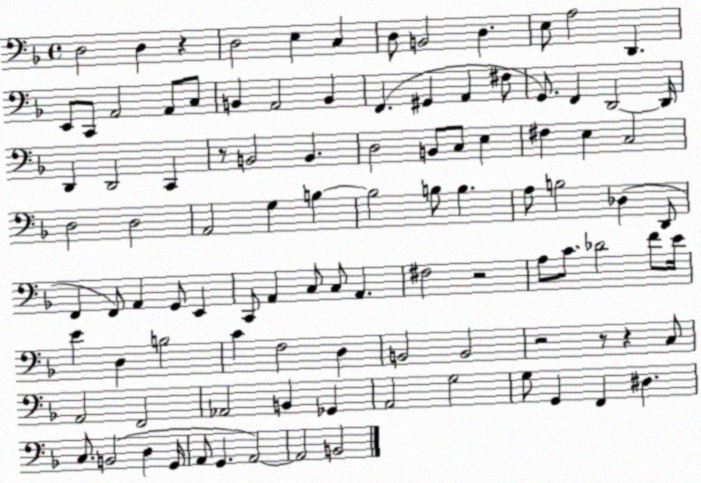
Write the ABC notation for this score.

X:1
T:
M:C
L:1/8
K:F clef=bass
D,4 D,2 z2 | D,4 E,2 C,2 | D, =B,,4 D,3 | E, A,4 D,,3 |
E,, C,, A,,4 A,, C, | =B,,2 A,,4 =B,,2 | (F,,3 ^G,,2 A,,2 ^F, | G,,3/2) F,,2 D,,4- D,,/2 |
D,,2 D,,4 C,,2 | z =B,,4 =B,,3 | D,4 =B,, C, E,2 | ^F,2 E,2 C,4 |
D,4 D,4 | A,,4 G,2 =B,2- | =B,4 =B, =B,3 | A, =B,4 (_D,2 =D,, |
F,,2 F,,) A,,2 G,, E,,2 | C,, A,,2 C, C, A,,3 | ^F,4 z4 | A, C3/2 _D4 F E/2 |
E2 D,2 =B,4 | C2 F,4 D,2 | =B,,4 =B,,4 | z4 z z2 C, |
A,,4 F,,4 | _A,,4 =B,,2 _G,,2 | A,,4 G,4 | G, G,,2 F,,2 ^D,3 |
C,3/2 (=B,,4 D,2 G,,/2 | A,, G,,3 A,,4-) | A,,4 =B,,4 |]